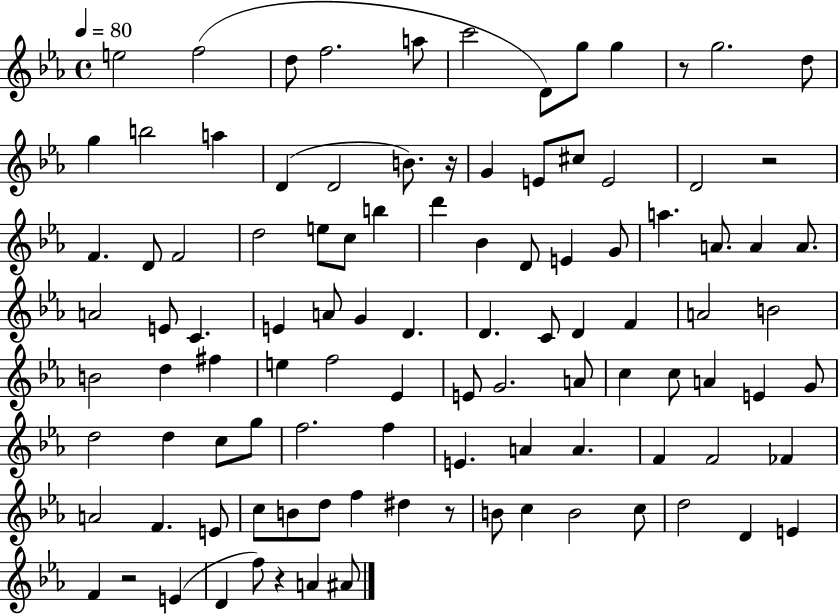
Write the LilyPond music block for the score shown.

{
  \clef treble
  \time 4/4
  \defaultTimeSignature
  \key ees \major
  \tempo 4 = 80
  e''2 f''2( | d''8 f''2. a''8 | c'''2 d'8) g''8 g''4 | r8 g''2. d''8 | \break g''4 b''2 a''4 | d'4( d'2 b'8.) r16 | g'4 e'8 cis''8 e'2 | d'2 r2 | \break f'4. d'8 f'2 | d''2 e''8 c''8 b''4 | d'''4 bes'4 d'8 e'4 g'8 | a''4. a'8. a'4 a'8. | \break a'2 e'8 c'4. | e'4 a'8 g'4 d'4. | d'4. c'8 d'4 f'4 | a'2 b'2 | \break b'2 d''4 fis''4 | e''4 f''2 ees'4 | e'8 g'2. a'8 | c''4 c''8 a'4 e'4 g'8 | \break d''2 d''4 c''8 g''8 | f''2. f''4 | e'4. a'4 a'4. | f'4 f'2 fes'4 | \break a'2 f'4. e'8 | c''8 b'8 d''8 f''4 dis''4 r8 | b'8 c''4 b'2 c''8 | d''2 d'4 e'4 | \break f'4 r2 e'4( | d'4 f''8) r4 a'4 ais'8 | \bar "|."
}